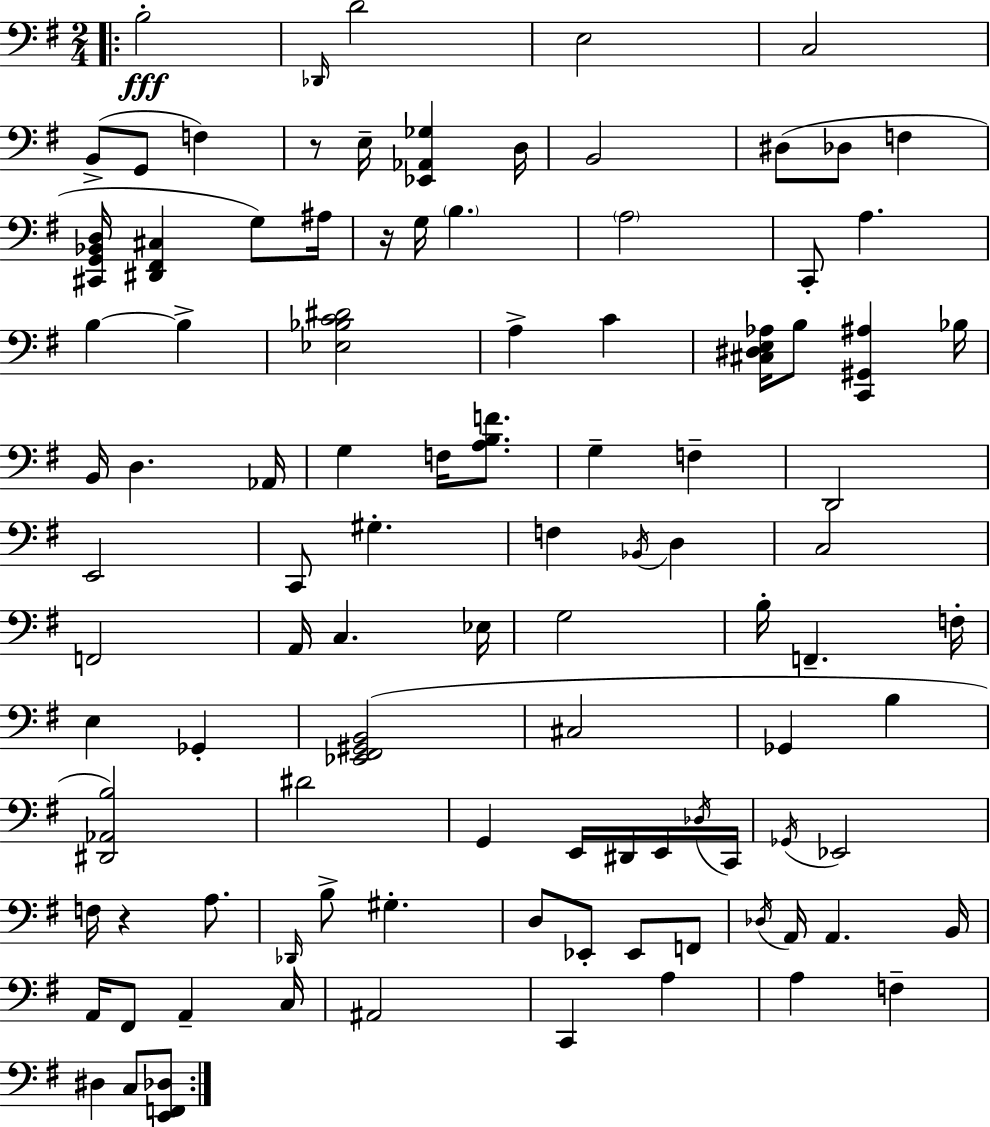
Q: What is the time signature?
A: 2/4